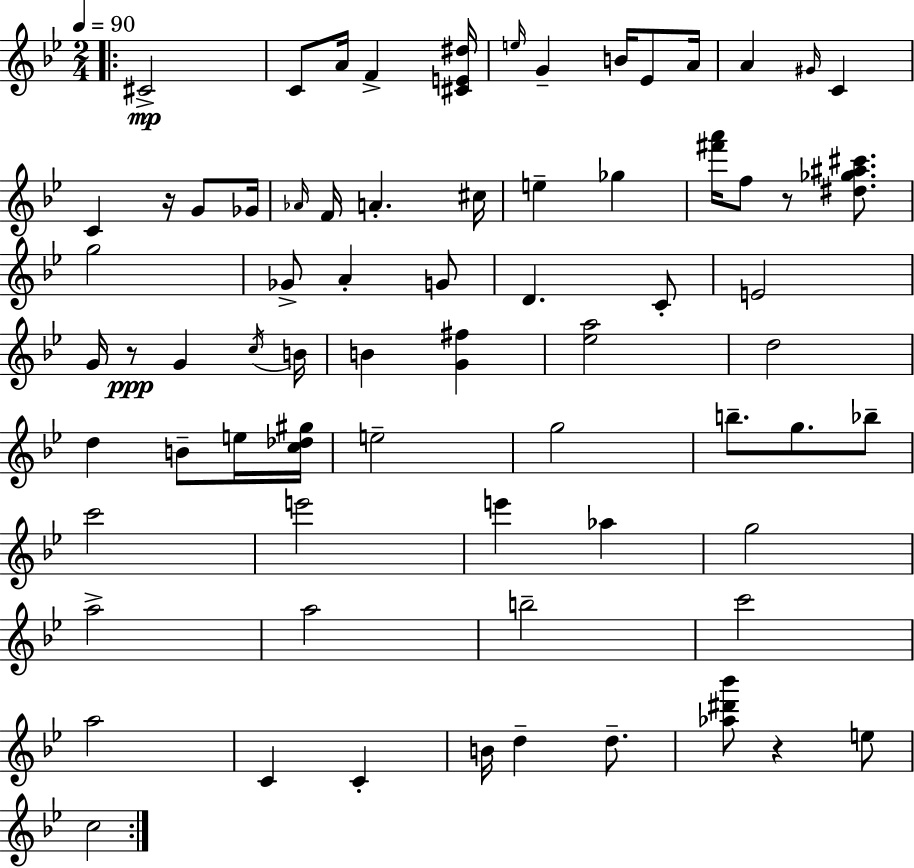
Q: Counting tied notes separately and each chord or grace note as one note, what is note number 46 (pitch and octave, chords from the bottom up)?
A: G5